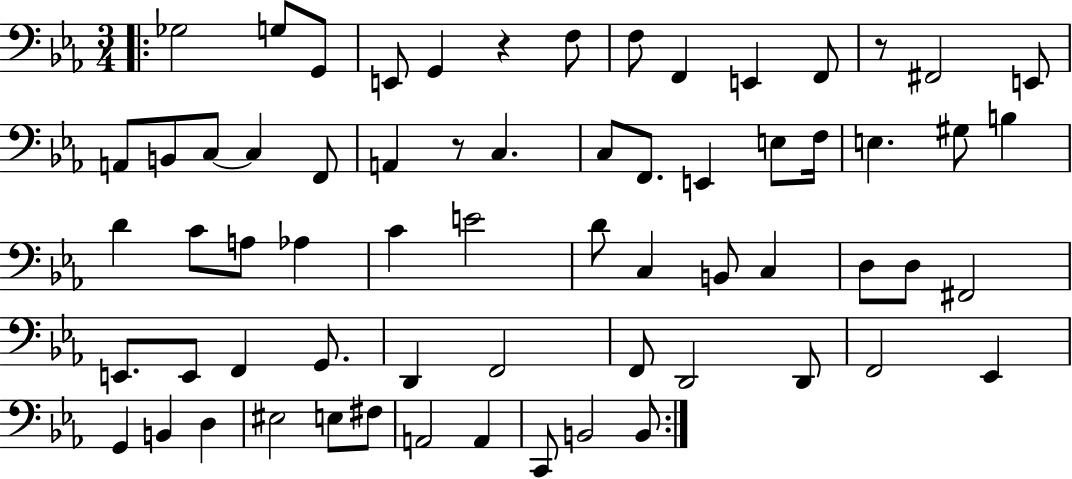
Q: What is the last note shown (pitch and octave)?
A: B2